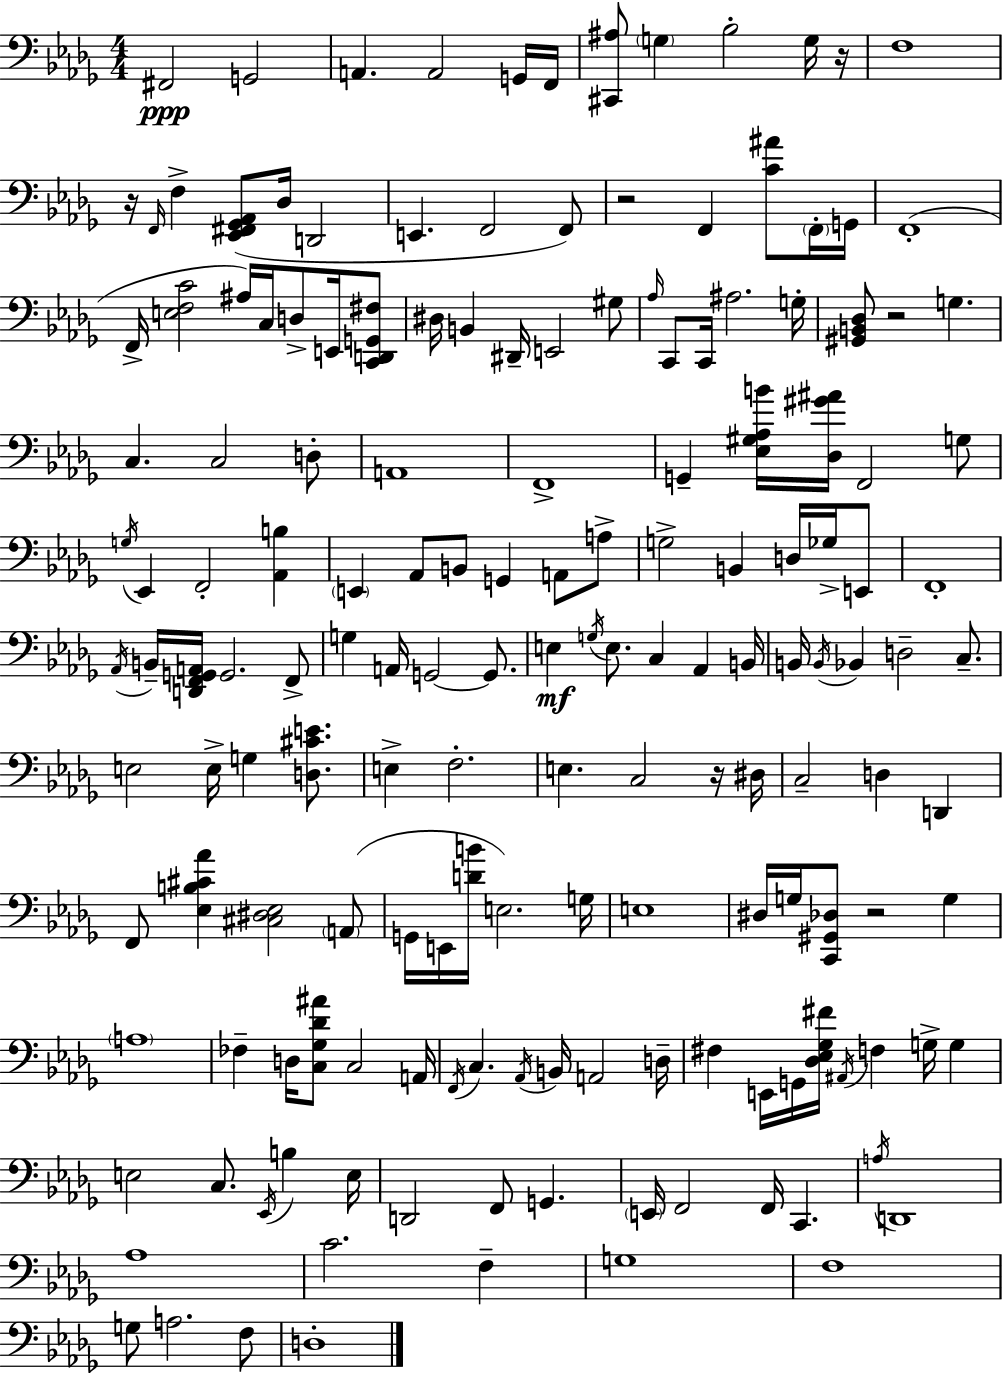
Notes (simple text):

F#2/h G2/h A2/q. A2/h G2/s F2/s [C#2,A#3]/e G3/q Bb3/h G3/s R/s F3/w R/s {F2/s} F3/q [Eb2,F#2,Gb2,Ab2]/e Db3/s D2/h E2/q. F2/h F2/e R/h F2/q [C4,A#4]/e F2/s G2/s F2/w F2/s [E3,F3,C4]/h A#3/s C3/s D3/e E2/s [C2,D2,G2,F#3]/e D#3/s B2/q D#2/s E2/h G#3/e {Ab3/s} C2/e C2/s A#3/h. G3/s [G#2,B2,Db3]/e R/h G3/q. C3/q. C3/h D3/e A2/w F2/w G2/q [Eb3,G#3,Ab3,B4]/s [Db3,G#4,A#4]/s F2/h G3/e {G3/s} Eb2/q F2/h [Ab2,B3]/q E2/q Ab2/e B2/e G2/q A2/e A3/e G3/h B2/q D3/s Gb3/s E2/e F2/w {Ab2/s} B2/s [D2,F2,G2,A2]/s G2/h. F2/e G3/q A2/s G2/h G2/e. E3/q {G3/s} E3/e. C3/q Ab2/q B2/s B2/s {B2/s} Bb2/q D3/h C3/e. E3/h E3/s G3/q [D3,C#4,E4]/e. E3/q F3/h. E3/q. C3/h R/s D#3/s C3/h D3/q D2/q F2/e [Eb3,B3,C#4,Ab4]/q [C#3,D#3,Eb3]/h A2/e G2/s E2/s [D4,B4]/s E3/h. G3/s E3/w D#3/s G3/s [C2,G#2,Db3]/e R/h G3/q A3/w Fb3/q D3/s [C3,Gb3,Db4,A#4]/e C3/h A2/s {F2/s} C3/q. {Ab2/s} B2/s A2/h D3/s F#3/q E2/s G2/s [Db3,Eb3,Gb3,F#4]/s {A#2/s} F3/q G3/s G3/q E3/h C3/e. {Eb2/s} B3/q E3/s D2/h F2/e G2/q. E2/s F2/h F2/s C2/q. {A3/s} D2/w Ab3/w C4/h. F3/q G3/w F3/w G3/e A3/h. F3/e D3/w